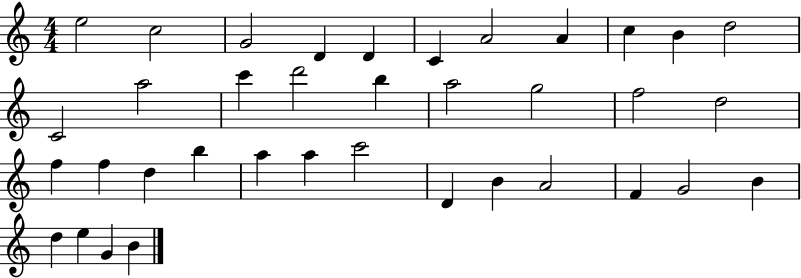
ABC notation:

X:1
T:
M:4/4
L:1/8
K:C
e4 c4 | G4 D2 D2 | C2 A4 A2 | c2 B2 d4 |
C4 a4 | c'2 d'4 b2 | a4 g4 | f4 d4 |
f2 f2 d2 b2 | a2 a2 c'4 | D2 B2 A4 | F2 G4 B2 |
d2 e2 G2 B2 |]